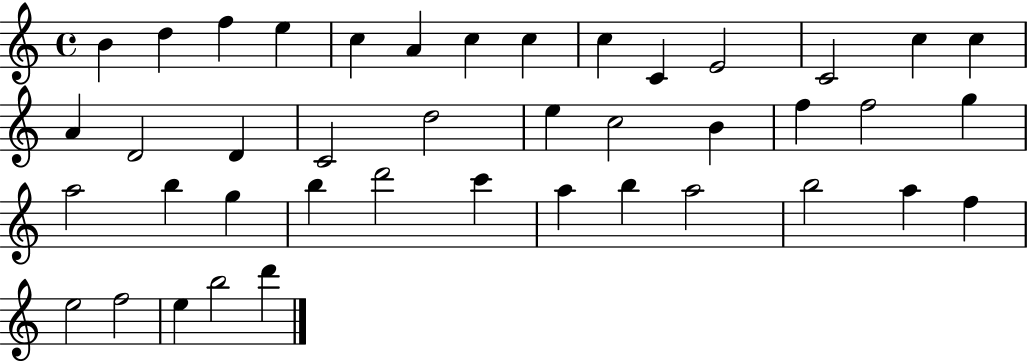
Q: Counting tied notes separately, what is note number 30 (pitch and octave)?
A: D6